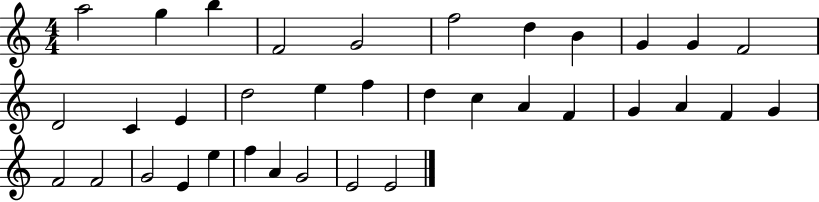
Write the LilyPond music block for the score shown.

{
  \clef treble
  \numericTimeSignature
  \time 4/4
  \key c \major
  a''2 g''4 b''4 | f'2 g'2 | f''2 d''4 b'4 | g'4 g'4 f'2 | \break d'2 c'4 e'4 | d''2 e''4 f''4 | d''4 c''4 a'4 f'4 | g'4 a'4 f'4 g'4 | \break f'2 f'2 | g'2 e'4 e''4 | f''4 a'4 g'2 | e'2 e'2 | \break \bar "|."
}